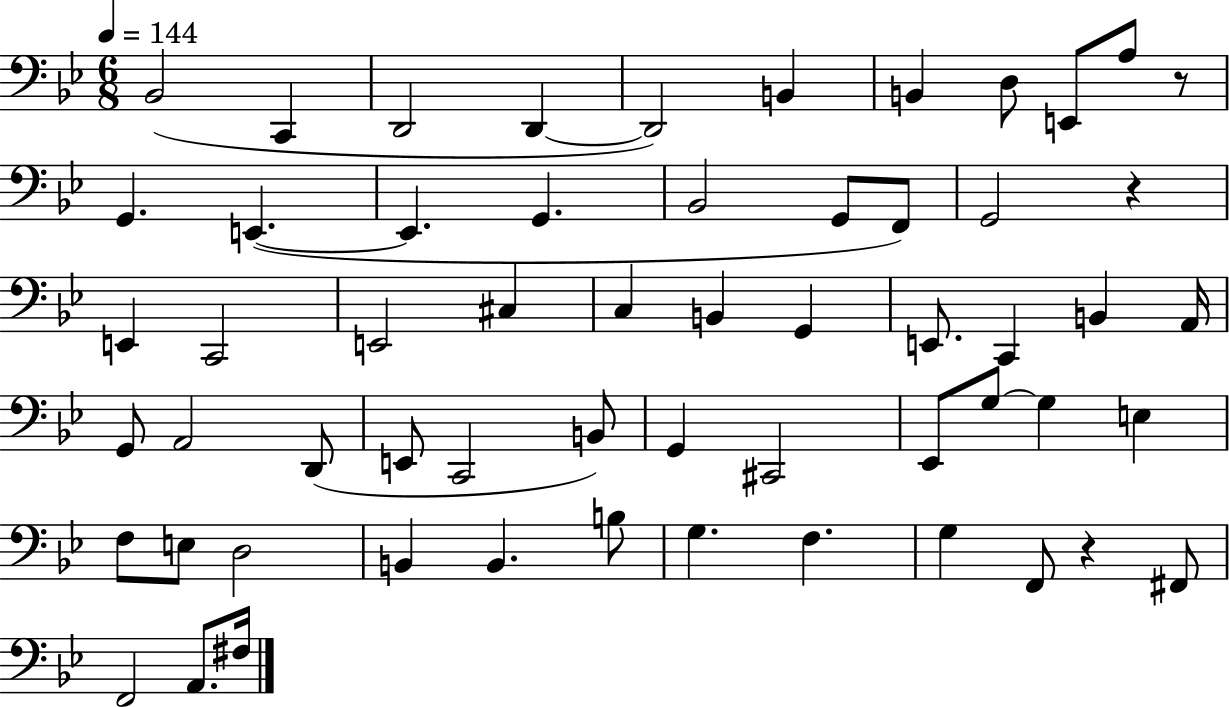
{
  \clef bass
  \numericTimeSignature
  \time 6/8
  \key bes \major
  \tempo 4 = 144
  bes,2( c,4 | d,2 d,4~ | d,2) b,4 | b,4 d8 e,8 a8 r8 | \break g,4. e,4.~( | e,4. g,4. | bes,2 g,8 f,8) | g,2 r4 | \break e,4 c,2 | e,2 cis4 | c4 b,4 g,4 | e,8. c,4 b,4 a,16 | \break g,8 a,2 d,8( | e,8 c,2 b,8) | g,4 cis,2 | ees,8 g8~ g4 e4 | \break f8 e8 d2 | b,4 b,4. b8 | g4. f4. | g4 f,8 r4 fis,8 | \break f,2 a,8. fis16 | \bar "|."
}